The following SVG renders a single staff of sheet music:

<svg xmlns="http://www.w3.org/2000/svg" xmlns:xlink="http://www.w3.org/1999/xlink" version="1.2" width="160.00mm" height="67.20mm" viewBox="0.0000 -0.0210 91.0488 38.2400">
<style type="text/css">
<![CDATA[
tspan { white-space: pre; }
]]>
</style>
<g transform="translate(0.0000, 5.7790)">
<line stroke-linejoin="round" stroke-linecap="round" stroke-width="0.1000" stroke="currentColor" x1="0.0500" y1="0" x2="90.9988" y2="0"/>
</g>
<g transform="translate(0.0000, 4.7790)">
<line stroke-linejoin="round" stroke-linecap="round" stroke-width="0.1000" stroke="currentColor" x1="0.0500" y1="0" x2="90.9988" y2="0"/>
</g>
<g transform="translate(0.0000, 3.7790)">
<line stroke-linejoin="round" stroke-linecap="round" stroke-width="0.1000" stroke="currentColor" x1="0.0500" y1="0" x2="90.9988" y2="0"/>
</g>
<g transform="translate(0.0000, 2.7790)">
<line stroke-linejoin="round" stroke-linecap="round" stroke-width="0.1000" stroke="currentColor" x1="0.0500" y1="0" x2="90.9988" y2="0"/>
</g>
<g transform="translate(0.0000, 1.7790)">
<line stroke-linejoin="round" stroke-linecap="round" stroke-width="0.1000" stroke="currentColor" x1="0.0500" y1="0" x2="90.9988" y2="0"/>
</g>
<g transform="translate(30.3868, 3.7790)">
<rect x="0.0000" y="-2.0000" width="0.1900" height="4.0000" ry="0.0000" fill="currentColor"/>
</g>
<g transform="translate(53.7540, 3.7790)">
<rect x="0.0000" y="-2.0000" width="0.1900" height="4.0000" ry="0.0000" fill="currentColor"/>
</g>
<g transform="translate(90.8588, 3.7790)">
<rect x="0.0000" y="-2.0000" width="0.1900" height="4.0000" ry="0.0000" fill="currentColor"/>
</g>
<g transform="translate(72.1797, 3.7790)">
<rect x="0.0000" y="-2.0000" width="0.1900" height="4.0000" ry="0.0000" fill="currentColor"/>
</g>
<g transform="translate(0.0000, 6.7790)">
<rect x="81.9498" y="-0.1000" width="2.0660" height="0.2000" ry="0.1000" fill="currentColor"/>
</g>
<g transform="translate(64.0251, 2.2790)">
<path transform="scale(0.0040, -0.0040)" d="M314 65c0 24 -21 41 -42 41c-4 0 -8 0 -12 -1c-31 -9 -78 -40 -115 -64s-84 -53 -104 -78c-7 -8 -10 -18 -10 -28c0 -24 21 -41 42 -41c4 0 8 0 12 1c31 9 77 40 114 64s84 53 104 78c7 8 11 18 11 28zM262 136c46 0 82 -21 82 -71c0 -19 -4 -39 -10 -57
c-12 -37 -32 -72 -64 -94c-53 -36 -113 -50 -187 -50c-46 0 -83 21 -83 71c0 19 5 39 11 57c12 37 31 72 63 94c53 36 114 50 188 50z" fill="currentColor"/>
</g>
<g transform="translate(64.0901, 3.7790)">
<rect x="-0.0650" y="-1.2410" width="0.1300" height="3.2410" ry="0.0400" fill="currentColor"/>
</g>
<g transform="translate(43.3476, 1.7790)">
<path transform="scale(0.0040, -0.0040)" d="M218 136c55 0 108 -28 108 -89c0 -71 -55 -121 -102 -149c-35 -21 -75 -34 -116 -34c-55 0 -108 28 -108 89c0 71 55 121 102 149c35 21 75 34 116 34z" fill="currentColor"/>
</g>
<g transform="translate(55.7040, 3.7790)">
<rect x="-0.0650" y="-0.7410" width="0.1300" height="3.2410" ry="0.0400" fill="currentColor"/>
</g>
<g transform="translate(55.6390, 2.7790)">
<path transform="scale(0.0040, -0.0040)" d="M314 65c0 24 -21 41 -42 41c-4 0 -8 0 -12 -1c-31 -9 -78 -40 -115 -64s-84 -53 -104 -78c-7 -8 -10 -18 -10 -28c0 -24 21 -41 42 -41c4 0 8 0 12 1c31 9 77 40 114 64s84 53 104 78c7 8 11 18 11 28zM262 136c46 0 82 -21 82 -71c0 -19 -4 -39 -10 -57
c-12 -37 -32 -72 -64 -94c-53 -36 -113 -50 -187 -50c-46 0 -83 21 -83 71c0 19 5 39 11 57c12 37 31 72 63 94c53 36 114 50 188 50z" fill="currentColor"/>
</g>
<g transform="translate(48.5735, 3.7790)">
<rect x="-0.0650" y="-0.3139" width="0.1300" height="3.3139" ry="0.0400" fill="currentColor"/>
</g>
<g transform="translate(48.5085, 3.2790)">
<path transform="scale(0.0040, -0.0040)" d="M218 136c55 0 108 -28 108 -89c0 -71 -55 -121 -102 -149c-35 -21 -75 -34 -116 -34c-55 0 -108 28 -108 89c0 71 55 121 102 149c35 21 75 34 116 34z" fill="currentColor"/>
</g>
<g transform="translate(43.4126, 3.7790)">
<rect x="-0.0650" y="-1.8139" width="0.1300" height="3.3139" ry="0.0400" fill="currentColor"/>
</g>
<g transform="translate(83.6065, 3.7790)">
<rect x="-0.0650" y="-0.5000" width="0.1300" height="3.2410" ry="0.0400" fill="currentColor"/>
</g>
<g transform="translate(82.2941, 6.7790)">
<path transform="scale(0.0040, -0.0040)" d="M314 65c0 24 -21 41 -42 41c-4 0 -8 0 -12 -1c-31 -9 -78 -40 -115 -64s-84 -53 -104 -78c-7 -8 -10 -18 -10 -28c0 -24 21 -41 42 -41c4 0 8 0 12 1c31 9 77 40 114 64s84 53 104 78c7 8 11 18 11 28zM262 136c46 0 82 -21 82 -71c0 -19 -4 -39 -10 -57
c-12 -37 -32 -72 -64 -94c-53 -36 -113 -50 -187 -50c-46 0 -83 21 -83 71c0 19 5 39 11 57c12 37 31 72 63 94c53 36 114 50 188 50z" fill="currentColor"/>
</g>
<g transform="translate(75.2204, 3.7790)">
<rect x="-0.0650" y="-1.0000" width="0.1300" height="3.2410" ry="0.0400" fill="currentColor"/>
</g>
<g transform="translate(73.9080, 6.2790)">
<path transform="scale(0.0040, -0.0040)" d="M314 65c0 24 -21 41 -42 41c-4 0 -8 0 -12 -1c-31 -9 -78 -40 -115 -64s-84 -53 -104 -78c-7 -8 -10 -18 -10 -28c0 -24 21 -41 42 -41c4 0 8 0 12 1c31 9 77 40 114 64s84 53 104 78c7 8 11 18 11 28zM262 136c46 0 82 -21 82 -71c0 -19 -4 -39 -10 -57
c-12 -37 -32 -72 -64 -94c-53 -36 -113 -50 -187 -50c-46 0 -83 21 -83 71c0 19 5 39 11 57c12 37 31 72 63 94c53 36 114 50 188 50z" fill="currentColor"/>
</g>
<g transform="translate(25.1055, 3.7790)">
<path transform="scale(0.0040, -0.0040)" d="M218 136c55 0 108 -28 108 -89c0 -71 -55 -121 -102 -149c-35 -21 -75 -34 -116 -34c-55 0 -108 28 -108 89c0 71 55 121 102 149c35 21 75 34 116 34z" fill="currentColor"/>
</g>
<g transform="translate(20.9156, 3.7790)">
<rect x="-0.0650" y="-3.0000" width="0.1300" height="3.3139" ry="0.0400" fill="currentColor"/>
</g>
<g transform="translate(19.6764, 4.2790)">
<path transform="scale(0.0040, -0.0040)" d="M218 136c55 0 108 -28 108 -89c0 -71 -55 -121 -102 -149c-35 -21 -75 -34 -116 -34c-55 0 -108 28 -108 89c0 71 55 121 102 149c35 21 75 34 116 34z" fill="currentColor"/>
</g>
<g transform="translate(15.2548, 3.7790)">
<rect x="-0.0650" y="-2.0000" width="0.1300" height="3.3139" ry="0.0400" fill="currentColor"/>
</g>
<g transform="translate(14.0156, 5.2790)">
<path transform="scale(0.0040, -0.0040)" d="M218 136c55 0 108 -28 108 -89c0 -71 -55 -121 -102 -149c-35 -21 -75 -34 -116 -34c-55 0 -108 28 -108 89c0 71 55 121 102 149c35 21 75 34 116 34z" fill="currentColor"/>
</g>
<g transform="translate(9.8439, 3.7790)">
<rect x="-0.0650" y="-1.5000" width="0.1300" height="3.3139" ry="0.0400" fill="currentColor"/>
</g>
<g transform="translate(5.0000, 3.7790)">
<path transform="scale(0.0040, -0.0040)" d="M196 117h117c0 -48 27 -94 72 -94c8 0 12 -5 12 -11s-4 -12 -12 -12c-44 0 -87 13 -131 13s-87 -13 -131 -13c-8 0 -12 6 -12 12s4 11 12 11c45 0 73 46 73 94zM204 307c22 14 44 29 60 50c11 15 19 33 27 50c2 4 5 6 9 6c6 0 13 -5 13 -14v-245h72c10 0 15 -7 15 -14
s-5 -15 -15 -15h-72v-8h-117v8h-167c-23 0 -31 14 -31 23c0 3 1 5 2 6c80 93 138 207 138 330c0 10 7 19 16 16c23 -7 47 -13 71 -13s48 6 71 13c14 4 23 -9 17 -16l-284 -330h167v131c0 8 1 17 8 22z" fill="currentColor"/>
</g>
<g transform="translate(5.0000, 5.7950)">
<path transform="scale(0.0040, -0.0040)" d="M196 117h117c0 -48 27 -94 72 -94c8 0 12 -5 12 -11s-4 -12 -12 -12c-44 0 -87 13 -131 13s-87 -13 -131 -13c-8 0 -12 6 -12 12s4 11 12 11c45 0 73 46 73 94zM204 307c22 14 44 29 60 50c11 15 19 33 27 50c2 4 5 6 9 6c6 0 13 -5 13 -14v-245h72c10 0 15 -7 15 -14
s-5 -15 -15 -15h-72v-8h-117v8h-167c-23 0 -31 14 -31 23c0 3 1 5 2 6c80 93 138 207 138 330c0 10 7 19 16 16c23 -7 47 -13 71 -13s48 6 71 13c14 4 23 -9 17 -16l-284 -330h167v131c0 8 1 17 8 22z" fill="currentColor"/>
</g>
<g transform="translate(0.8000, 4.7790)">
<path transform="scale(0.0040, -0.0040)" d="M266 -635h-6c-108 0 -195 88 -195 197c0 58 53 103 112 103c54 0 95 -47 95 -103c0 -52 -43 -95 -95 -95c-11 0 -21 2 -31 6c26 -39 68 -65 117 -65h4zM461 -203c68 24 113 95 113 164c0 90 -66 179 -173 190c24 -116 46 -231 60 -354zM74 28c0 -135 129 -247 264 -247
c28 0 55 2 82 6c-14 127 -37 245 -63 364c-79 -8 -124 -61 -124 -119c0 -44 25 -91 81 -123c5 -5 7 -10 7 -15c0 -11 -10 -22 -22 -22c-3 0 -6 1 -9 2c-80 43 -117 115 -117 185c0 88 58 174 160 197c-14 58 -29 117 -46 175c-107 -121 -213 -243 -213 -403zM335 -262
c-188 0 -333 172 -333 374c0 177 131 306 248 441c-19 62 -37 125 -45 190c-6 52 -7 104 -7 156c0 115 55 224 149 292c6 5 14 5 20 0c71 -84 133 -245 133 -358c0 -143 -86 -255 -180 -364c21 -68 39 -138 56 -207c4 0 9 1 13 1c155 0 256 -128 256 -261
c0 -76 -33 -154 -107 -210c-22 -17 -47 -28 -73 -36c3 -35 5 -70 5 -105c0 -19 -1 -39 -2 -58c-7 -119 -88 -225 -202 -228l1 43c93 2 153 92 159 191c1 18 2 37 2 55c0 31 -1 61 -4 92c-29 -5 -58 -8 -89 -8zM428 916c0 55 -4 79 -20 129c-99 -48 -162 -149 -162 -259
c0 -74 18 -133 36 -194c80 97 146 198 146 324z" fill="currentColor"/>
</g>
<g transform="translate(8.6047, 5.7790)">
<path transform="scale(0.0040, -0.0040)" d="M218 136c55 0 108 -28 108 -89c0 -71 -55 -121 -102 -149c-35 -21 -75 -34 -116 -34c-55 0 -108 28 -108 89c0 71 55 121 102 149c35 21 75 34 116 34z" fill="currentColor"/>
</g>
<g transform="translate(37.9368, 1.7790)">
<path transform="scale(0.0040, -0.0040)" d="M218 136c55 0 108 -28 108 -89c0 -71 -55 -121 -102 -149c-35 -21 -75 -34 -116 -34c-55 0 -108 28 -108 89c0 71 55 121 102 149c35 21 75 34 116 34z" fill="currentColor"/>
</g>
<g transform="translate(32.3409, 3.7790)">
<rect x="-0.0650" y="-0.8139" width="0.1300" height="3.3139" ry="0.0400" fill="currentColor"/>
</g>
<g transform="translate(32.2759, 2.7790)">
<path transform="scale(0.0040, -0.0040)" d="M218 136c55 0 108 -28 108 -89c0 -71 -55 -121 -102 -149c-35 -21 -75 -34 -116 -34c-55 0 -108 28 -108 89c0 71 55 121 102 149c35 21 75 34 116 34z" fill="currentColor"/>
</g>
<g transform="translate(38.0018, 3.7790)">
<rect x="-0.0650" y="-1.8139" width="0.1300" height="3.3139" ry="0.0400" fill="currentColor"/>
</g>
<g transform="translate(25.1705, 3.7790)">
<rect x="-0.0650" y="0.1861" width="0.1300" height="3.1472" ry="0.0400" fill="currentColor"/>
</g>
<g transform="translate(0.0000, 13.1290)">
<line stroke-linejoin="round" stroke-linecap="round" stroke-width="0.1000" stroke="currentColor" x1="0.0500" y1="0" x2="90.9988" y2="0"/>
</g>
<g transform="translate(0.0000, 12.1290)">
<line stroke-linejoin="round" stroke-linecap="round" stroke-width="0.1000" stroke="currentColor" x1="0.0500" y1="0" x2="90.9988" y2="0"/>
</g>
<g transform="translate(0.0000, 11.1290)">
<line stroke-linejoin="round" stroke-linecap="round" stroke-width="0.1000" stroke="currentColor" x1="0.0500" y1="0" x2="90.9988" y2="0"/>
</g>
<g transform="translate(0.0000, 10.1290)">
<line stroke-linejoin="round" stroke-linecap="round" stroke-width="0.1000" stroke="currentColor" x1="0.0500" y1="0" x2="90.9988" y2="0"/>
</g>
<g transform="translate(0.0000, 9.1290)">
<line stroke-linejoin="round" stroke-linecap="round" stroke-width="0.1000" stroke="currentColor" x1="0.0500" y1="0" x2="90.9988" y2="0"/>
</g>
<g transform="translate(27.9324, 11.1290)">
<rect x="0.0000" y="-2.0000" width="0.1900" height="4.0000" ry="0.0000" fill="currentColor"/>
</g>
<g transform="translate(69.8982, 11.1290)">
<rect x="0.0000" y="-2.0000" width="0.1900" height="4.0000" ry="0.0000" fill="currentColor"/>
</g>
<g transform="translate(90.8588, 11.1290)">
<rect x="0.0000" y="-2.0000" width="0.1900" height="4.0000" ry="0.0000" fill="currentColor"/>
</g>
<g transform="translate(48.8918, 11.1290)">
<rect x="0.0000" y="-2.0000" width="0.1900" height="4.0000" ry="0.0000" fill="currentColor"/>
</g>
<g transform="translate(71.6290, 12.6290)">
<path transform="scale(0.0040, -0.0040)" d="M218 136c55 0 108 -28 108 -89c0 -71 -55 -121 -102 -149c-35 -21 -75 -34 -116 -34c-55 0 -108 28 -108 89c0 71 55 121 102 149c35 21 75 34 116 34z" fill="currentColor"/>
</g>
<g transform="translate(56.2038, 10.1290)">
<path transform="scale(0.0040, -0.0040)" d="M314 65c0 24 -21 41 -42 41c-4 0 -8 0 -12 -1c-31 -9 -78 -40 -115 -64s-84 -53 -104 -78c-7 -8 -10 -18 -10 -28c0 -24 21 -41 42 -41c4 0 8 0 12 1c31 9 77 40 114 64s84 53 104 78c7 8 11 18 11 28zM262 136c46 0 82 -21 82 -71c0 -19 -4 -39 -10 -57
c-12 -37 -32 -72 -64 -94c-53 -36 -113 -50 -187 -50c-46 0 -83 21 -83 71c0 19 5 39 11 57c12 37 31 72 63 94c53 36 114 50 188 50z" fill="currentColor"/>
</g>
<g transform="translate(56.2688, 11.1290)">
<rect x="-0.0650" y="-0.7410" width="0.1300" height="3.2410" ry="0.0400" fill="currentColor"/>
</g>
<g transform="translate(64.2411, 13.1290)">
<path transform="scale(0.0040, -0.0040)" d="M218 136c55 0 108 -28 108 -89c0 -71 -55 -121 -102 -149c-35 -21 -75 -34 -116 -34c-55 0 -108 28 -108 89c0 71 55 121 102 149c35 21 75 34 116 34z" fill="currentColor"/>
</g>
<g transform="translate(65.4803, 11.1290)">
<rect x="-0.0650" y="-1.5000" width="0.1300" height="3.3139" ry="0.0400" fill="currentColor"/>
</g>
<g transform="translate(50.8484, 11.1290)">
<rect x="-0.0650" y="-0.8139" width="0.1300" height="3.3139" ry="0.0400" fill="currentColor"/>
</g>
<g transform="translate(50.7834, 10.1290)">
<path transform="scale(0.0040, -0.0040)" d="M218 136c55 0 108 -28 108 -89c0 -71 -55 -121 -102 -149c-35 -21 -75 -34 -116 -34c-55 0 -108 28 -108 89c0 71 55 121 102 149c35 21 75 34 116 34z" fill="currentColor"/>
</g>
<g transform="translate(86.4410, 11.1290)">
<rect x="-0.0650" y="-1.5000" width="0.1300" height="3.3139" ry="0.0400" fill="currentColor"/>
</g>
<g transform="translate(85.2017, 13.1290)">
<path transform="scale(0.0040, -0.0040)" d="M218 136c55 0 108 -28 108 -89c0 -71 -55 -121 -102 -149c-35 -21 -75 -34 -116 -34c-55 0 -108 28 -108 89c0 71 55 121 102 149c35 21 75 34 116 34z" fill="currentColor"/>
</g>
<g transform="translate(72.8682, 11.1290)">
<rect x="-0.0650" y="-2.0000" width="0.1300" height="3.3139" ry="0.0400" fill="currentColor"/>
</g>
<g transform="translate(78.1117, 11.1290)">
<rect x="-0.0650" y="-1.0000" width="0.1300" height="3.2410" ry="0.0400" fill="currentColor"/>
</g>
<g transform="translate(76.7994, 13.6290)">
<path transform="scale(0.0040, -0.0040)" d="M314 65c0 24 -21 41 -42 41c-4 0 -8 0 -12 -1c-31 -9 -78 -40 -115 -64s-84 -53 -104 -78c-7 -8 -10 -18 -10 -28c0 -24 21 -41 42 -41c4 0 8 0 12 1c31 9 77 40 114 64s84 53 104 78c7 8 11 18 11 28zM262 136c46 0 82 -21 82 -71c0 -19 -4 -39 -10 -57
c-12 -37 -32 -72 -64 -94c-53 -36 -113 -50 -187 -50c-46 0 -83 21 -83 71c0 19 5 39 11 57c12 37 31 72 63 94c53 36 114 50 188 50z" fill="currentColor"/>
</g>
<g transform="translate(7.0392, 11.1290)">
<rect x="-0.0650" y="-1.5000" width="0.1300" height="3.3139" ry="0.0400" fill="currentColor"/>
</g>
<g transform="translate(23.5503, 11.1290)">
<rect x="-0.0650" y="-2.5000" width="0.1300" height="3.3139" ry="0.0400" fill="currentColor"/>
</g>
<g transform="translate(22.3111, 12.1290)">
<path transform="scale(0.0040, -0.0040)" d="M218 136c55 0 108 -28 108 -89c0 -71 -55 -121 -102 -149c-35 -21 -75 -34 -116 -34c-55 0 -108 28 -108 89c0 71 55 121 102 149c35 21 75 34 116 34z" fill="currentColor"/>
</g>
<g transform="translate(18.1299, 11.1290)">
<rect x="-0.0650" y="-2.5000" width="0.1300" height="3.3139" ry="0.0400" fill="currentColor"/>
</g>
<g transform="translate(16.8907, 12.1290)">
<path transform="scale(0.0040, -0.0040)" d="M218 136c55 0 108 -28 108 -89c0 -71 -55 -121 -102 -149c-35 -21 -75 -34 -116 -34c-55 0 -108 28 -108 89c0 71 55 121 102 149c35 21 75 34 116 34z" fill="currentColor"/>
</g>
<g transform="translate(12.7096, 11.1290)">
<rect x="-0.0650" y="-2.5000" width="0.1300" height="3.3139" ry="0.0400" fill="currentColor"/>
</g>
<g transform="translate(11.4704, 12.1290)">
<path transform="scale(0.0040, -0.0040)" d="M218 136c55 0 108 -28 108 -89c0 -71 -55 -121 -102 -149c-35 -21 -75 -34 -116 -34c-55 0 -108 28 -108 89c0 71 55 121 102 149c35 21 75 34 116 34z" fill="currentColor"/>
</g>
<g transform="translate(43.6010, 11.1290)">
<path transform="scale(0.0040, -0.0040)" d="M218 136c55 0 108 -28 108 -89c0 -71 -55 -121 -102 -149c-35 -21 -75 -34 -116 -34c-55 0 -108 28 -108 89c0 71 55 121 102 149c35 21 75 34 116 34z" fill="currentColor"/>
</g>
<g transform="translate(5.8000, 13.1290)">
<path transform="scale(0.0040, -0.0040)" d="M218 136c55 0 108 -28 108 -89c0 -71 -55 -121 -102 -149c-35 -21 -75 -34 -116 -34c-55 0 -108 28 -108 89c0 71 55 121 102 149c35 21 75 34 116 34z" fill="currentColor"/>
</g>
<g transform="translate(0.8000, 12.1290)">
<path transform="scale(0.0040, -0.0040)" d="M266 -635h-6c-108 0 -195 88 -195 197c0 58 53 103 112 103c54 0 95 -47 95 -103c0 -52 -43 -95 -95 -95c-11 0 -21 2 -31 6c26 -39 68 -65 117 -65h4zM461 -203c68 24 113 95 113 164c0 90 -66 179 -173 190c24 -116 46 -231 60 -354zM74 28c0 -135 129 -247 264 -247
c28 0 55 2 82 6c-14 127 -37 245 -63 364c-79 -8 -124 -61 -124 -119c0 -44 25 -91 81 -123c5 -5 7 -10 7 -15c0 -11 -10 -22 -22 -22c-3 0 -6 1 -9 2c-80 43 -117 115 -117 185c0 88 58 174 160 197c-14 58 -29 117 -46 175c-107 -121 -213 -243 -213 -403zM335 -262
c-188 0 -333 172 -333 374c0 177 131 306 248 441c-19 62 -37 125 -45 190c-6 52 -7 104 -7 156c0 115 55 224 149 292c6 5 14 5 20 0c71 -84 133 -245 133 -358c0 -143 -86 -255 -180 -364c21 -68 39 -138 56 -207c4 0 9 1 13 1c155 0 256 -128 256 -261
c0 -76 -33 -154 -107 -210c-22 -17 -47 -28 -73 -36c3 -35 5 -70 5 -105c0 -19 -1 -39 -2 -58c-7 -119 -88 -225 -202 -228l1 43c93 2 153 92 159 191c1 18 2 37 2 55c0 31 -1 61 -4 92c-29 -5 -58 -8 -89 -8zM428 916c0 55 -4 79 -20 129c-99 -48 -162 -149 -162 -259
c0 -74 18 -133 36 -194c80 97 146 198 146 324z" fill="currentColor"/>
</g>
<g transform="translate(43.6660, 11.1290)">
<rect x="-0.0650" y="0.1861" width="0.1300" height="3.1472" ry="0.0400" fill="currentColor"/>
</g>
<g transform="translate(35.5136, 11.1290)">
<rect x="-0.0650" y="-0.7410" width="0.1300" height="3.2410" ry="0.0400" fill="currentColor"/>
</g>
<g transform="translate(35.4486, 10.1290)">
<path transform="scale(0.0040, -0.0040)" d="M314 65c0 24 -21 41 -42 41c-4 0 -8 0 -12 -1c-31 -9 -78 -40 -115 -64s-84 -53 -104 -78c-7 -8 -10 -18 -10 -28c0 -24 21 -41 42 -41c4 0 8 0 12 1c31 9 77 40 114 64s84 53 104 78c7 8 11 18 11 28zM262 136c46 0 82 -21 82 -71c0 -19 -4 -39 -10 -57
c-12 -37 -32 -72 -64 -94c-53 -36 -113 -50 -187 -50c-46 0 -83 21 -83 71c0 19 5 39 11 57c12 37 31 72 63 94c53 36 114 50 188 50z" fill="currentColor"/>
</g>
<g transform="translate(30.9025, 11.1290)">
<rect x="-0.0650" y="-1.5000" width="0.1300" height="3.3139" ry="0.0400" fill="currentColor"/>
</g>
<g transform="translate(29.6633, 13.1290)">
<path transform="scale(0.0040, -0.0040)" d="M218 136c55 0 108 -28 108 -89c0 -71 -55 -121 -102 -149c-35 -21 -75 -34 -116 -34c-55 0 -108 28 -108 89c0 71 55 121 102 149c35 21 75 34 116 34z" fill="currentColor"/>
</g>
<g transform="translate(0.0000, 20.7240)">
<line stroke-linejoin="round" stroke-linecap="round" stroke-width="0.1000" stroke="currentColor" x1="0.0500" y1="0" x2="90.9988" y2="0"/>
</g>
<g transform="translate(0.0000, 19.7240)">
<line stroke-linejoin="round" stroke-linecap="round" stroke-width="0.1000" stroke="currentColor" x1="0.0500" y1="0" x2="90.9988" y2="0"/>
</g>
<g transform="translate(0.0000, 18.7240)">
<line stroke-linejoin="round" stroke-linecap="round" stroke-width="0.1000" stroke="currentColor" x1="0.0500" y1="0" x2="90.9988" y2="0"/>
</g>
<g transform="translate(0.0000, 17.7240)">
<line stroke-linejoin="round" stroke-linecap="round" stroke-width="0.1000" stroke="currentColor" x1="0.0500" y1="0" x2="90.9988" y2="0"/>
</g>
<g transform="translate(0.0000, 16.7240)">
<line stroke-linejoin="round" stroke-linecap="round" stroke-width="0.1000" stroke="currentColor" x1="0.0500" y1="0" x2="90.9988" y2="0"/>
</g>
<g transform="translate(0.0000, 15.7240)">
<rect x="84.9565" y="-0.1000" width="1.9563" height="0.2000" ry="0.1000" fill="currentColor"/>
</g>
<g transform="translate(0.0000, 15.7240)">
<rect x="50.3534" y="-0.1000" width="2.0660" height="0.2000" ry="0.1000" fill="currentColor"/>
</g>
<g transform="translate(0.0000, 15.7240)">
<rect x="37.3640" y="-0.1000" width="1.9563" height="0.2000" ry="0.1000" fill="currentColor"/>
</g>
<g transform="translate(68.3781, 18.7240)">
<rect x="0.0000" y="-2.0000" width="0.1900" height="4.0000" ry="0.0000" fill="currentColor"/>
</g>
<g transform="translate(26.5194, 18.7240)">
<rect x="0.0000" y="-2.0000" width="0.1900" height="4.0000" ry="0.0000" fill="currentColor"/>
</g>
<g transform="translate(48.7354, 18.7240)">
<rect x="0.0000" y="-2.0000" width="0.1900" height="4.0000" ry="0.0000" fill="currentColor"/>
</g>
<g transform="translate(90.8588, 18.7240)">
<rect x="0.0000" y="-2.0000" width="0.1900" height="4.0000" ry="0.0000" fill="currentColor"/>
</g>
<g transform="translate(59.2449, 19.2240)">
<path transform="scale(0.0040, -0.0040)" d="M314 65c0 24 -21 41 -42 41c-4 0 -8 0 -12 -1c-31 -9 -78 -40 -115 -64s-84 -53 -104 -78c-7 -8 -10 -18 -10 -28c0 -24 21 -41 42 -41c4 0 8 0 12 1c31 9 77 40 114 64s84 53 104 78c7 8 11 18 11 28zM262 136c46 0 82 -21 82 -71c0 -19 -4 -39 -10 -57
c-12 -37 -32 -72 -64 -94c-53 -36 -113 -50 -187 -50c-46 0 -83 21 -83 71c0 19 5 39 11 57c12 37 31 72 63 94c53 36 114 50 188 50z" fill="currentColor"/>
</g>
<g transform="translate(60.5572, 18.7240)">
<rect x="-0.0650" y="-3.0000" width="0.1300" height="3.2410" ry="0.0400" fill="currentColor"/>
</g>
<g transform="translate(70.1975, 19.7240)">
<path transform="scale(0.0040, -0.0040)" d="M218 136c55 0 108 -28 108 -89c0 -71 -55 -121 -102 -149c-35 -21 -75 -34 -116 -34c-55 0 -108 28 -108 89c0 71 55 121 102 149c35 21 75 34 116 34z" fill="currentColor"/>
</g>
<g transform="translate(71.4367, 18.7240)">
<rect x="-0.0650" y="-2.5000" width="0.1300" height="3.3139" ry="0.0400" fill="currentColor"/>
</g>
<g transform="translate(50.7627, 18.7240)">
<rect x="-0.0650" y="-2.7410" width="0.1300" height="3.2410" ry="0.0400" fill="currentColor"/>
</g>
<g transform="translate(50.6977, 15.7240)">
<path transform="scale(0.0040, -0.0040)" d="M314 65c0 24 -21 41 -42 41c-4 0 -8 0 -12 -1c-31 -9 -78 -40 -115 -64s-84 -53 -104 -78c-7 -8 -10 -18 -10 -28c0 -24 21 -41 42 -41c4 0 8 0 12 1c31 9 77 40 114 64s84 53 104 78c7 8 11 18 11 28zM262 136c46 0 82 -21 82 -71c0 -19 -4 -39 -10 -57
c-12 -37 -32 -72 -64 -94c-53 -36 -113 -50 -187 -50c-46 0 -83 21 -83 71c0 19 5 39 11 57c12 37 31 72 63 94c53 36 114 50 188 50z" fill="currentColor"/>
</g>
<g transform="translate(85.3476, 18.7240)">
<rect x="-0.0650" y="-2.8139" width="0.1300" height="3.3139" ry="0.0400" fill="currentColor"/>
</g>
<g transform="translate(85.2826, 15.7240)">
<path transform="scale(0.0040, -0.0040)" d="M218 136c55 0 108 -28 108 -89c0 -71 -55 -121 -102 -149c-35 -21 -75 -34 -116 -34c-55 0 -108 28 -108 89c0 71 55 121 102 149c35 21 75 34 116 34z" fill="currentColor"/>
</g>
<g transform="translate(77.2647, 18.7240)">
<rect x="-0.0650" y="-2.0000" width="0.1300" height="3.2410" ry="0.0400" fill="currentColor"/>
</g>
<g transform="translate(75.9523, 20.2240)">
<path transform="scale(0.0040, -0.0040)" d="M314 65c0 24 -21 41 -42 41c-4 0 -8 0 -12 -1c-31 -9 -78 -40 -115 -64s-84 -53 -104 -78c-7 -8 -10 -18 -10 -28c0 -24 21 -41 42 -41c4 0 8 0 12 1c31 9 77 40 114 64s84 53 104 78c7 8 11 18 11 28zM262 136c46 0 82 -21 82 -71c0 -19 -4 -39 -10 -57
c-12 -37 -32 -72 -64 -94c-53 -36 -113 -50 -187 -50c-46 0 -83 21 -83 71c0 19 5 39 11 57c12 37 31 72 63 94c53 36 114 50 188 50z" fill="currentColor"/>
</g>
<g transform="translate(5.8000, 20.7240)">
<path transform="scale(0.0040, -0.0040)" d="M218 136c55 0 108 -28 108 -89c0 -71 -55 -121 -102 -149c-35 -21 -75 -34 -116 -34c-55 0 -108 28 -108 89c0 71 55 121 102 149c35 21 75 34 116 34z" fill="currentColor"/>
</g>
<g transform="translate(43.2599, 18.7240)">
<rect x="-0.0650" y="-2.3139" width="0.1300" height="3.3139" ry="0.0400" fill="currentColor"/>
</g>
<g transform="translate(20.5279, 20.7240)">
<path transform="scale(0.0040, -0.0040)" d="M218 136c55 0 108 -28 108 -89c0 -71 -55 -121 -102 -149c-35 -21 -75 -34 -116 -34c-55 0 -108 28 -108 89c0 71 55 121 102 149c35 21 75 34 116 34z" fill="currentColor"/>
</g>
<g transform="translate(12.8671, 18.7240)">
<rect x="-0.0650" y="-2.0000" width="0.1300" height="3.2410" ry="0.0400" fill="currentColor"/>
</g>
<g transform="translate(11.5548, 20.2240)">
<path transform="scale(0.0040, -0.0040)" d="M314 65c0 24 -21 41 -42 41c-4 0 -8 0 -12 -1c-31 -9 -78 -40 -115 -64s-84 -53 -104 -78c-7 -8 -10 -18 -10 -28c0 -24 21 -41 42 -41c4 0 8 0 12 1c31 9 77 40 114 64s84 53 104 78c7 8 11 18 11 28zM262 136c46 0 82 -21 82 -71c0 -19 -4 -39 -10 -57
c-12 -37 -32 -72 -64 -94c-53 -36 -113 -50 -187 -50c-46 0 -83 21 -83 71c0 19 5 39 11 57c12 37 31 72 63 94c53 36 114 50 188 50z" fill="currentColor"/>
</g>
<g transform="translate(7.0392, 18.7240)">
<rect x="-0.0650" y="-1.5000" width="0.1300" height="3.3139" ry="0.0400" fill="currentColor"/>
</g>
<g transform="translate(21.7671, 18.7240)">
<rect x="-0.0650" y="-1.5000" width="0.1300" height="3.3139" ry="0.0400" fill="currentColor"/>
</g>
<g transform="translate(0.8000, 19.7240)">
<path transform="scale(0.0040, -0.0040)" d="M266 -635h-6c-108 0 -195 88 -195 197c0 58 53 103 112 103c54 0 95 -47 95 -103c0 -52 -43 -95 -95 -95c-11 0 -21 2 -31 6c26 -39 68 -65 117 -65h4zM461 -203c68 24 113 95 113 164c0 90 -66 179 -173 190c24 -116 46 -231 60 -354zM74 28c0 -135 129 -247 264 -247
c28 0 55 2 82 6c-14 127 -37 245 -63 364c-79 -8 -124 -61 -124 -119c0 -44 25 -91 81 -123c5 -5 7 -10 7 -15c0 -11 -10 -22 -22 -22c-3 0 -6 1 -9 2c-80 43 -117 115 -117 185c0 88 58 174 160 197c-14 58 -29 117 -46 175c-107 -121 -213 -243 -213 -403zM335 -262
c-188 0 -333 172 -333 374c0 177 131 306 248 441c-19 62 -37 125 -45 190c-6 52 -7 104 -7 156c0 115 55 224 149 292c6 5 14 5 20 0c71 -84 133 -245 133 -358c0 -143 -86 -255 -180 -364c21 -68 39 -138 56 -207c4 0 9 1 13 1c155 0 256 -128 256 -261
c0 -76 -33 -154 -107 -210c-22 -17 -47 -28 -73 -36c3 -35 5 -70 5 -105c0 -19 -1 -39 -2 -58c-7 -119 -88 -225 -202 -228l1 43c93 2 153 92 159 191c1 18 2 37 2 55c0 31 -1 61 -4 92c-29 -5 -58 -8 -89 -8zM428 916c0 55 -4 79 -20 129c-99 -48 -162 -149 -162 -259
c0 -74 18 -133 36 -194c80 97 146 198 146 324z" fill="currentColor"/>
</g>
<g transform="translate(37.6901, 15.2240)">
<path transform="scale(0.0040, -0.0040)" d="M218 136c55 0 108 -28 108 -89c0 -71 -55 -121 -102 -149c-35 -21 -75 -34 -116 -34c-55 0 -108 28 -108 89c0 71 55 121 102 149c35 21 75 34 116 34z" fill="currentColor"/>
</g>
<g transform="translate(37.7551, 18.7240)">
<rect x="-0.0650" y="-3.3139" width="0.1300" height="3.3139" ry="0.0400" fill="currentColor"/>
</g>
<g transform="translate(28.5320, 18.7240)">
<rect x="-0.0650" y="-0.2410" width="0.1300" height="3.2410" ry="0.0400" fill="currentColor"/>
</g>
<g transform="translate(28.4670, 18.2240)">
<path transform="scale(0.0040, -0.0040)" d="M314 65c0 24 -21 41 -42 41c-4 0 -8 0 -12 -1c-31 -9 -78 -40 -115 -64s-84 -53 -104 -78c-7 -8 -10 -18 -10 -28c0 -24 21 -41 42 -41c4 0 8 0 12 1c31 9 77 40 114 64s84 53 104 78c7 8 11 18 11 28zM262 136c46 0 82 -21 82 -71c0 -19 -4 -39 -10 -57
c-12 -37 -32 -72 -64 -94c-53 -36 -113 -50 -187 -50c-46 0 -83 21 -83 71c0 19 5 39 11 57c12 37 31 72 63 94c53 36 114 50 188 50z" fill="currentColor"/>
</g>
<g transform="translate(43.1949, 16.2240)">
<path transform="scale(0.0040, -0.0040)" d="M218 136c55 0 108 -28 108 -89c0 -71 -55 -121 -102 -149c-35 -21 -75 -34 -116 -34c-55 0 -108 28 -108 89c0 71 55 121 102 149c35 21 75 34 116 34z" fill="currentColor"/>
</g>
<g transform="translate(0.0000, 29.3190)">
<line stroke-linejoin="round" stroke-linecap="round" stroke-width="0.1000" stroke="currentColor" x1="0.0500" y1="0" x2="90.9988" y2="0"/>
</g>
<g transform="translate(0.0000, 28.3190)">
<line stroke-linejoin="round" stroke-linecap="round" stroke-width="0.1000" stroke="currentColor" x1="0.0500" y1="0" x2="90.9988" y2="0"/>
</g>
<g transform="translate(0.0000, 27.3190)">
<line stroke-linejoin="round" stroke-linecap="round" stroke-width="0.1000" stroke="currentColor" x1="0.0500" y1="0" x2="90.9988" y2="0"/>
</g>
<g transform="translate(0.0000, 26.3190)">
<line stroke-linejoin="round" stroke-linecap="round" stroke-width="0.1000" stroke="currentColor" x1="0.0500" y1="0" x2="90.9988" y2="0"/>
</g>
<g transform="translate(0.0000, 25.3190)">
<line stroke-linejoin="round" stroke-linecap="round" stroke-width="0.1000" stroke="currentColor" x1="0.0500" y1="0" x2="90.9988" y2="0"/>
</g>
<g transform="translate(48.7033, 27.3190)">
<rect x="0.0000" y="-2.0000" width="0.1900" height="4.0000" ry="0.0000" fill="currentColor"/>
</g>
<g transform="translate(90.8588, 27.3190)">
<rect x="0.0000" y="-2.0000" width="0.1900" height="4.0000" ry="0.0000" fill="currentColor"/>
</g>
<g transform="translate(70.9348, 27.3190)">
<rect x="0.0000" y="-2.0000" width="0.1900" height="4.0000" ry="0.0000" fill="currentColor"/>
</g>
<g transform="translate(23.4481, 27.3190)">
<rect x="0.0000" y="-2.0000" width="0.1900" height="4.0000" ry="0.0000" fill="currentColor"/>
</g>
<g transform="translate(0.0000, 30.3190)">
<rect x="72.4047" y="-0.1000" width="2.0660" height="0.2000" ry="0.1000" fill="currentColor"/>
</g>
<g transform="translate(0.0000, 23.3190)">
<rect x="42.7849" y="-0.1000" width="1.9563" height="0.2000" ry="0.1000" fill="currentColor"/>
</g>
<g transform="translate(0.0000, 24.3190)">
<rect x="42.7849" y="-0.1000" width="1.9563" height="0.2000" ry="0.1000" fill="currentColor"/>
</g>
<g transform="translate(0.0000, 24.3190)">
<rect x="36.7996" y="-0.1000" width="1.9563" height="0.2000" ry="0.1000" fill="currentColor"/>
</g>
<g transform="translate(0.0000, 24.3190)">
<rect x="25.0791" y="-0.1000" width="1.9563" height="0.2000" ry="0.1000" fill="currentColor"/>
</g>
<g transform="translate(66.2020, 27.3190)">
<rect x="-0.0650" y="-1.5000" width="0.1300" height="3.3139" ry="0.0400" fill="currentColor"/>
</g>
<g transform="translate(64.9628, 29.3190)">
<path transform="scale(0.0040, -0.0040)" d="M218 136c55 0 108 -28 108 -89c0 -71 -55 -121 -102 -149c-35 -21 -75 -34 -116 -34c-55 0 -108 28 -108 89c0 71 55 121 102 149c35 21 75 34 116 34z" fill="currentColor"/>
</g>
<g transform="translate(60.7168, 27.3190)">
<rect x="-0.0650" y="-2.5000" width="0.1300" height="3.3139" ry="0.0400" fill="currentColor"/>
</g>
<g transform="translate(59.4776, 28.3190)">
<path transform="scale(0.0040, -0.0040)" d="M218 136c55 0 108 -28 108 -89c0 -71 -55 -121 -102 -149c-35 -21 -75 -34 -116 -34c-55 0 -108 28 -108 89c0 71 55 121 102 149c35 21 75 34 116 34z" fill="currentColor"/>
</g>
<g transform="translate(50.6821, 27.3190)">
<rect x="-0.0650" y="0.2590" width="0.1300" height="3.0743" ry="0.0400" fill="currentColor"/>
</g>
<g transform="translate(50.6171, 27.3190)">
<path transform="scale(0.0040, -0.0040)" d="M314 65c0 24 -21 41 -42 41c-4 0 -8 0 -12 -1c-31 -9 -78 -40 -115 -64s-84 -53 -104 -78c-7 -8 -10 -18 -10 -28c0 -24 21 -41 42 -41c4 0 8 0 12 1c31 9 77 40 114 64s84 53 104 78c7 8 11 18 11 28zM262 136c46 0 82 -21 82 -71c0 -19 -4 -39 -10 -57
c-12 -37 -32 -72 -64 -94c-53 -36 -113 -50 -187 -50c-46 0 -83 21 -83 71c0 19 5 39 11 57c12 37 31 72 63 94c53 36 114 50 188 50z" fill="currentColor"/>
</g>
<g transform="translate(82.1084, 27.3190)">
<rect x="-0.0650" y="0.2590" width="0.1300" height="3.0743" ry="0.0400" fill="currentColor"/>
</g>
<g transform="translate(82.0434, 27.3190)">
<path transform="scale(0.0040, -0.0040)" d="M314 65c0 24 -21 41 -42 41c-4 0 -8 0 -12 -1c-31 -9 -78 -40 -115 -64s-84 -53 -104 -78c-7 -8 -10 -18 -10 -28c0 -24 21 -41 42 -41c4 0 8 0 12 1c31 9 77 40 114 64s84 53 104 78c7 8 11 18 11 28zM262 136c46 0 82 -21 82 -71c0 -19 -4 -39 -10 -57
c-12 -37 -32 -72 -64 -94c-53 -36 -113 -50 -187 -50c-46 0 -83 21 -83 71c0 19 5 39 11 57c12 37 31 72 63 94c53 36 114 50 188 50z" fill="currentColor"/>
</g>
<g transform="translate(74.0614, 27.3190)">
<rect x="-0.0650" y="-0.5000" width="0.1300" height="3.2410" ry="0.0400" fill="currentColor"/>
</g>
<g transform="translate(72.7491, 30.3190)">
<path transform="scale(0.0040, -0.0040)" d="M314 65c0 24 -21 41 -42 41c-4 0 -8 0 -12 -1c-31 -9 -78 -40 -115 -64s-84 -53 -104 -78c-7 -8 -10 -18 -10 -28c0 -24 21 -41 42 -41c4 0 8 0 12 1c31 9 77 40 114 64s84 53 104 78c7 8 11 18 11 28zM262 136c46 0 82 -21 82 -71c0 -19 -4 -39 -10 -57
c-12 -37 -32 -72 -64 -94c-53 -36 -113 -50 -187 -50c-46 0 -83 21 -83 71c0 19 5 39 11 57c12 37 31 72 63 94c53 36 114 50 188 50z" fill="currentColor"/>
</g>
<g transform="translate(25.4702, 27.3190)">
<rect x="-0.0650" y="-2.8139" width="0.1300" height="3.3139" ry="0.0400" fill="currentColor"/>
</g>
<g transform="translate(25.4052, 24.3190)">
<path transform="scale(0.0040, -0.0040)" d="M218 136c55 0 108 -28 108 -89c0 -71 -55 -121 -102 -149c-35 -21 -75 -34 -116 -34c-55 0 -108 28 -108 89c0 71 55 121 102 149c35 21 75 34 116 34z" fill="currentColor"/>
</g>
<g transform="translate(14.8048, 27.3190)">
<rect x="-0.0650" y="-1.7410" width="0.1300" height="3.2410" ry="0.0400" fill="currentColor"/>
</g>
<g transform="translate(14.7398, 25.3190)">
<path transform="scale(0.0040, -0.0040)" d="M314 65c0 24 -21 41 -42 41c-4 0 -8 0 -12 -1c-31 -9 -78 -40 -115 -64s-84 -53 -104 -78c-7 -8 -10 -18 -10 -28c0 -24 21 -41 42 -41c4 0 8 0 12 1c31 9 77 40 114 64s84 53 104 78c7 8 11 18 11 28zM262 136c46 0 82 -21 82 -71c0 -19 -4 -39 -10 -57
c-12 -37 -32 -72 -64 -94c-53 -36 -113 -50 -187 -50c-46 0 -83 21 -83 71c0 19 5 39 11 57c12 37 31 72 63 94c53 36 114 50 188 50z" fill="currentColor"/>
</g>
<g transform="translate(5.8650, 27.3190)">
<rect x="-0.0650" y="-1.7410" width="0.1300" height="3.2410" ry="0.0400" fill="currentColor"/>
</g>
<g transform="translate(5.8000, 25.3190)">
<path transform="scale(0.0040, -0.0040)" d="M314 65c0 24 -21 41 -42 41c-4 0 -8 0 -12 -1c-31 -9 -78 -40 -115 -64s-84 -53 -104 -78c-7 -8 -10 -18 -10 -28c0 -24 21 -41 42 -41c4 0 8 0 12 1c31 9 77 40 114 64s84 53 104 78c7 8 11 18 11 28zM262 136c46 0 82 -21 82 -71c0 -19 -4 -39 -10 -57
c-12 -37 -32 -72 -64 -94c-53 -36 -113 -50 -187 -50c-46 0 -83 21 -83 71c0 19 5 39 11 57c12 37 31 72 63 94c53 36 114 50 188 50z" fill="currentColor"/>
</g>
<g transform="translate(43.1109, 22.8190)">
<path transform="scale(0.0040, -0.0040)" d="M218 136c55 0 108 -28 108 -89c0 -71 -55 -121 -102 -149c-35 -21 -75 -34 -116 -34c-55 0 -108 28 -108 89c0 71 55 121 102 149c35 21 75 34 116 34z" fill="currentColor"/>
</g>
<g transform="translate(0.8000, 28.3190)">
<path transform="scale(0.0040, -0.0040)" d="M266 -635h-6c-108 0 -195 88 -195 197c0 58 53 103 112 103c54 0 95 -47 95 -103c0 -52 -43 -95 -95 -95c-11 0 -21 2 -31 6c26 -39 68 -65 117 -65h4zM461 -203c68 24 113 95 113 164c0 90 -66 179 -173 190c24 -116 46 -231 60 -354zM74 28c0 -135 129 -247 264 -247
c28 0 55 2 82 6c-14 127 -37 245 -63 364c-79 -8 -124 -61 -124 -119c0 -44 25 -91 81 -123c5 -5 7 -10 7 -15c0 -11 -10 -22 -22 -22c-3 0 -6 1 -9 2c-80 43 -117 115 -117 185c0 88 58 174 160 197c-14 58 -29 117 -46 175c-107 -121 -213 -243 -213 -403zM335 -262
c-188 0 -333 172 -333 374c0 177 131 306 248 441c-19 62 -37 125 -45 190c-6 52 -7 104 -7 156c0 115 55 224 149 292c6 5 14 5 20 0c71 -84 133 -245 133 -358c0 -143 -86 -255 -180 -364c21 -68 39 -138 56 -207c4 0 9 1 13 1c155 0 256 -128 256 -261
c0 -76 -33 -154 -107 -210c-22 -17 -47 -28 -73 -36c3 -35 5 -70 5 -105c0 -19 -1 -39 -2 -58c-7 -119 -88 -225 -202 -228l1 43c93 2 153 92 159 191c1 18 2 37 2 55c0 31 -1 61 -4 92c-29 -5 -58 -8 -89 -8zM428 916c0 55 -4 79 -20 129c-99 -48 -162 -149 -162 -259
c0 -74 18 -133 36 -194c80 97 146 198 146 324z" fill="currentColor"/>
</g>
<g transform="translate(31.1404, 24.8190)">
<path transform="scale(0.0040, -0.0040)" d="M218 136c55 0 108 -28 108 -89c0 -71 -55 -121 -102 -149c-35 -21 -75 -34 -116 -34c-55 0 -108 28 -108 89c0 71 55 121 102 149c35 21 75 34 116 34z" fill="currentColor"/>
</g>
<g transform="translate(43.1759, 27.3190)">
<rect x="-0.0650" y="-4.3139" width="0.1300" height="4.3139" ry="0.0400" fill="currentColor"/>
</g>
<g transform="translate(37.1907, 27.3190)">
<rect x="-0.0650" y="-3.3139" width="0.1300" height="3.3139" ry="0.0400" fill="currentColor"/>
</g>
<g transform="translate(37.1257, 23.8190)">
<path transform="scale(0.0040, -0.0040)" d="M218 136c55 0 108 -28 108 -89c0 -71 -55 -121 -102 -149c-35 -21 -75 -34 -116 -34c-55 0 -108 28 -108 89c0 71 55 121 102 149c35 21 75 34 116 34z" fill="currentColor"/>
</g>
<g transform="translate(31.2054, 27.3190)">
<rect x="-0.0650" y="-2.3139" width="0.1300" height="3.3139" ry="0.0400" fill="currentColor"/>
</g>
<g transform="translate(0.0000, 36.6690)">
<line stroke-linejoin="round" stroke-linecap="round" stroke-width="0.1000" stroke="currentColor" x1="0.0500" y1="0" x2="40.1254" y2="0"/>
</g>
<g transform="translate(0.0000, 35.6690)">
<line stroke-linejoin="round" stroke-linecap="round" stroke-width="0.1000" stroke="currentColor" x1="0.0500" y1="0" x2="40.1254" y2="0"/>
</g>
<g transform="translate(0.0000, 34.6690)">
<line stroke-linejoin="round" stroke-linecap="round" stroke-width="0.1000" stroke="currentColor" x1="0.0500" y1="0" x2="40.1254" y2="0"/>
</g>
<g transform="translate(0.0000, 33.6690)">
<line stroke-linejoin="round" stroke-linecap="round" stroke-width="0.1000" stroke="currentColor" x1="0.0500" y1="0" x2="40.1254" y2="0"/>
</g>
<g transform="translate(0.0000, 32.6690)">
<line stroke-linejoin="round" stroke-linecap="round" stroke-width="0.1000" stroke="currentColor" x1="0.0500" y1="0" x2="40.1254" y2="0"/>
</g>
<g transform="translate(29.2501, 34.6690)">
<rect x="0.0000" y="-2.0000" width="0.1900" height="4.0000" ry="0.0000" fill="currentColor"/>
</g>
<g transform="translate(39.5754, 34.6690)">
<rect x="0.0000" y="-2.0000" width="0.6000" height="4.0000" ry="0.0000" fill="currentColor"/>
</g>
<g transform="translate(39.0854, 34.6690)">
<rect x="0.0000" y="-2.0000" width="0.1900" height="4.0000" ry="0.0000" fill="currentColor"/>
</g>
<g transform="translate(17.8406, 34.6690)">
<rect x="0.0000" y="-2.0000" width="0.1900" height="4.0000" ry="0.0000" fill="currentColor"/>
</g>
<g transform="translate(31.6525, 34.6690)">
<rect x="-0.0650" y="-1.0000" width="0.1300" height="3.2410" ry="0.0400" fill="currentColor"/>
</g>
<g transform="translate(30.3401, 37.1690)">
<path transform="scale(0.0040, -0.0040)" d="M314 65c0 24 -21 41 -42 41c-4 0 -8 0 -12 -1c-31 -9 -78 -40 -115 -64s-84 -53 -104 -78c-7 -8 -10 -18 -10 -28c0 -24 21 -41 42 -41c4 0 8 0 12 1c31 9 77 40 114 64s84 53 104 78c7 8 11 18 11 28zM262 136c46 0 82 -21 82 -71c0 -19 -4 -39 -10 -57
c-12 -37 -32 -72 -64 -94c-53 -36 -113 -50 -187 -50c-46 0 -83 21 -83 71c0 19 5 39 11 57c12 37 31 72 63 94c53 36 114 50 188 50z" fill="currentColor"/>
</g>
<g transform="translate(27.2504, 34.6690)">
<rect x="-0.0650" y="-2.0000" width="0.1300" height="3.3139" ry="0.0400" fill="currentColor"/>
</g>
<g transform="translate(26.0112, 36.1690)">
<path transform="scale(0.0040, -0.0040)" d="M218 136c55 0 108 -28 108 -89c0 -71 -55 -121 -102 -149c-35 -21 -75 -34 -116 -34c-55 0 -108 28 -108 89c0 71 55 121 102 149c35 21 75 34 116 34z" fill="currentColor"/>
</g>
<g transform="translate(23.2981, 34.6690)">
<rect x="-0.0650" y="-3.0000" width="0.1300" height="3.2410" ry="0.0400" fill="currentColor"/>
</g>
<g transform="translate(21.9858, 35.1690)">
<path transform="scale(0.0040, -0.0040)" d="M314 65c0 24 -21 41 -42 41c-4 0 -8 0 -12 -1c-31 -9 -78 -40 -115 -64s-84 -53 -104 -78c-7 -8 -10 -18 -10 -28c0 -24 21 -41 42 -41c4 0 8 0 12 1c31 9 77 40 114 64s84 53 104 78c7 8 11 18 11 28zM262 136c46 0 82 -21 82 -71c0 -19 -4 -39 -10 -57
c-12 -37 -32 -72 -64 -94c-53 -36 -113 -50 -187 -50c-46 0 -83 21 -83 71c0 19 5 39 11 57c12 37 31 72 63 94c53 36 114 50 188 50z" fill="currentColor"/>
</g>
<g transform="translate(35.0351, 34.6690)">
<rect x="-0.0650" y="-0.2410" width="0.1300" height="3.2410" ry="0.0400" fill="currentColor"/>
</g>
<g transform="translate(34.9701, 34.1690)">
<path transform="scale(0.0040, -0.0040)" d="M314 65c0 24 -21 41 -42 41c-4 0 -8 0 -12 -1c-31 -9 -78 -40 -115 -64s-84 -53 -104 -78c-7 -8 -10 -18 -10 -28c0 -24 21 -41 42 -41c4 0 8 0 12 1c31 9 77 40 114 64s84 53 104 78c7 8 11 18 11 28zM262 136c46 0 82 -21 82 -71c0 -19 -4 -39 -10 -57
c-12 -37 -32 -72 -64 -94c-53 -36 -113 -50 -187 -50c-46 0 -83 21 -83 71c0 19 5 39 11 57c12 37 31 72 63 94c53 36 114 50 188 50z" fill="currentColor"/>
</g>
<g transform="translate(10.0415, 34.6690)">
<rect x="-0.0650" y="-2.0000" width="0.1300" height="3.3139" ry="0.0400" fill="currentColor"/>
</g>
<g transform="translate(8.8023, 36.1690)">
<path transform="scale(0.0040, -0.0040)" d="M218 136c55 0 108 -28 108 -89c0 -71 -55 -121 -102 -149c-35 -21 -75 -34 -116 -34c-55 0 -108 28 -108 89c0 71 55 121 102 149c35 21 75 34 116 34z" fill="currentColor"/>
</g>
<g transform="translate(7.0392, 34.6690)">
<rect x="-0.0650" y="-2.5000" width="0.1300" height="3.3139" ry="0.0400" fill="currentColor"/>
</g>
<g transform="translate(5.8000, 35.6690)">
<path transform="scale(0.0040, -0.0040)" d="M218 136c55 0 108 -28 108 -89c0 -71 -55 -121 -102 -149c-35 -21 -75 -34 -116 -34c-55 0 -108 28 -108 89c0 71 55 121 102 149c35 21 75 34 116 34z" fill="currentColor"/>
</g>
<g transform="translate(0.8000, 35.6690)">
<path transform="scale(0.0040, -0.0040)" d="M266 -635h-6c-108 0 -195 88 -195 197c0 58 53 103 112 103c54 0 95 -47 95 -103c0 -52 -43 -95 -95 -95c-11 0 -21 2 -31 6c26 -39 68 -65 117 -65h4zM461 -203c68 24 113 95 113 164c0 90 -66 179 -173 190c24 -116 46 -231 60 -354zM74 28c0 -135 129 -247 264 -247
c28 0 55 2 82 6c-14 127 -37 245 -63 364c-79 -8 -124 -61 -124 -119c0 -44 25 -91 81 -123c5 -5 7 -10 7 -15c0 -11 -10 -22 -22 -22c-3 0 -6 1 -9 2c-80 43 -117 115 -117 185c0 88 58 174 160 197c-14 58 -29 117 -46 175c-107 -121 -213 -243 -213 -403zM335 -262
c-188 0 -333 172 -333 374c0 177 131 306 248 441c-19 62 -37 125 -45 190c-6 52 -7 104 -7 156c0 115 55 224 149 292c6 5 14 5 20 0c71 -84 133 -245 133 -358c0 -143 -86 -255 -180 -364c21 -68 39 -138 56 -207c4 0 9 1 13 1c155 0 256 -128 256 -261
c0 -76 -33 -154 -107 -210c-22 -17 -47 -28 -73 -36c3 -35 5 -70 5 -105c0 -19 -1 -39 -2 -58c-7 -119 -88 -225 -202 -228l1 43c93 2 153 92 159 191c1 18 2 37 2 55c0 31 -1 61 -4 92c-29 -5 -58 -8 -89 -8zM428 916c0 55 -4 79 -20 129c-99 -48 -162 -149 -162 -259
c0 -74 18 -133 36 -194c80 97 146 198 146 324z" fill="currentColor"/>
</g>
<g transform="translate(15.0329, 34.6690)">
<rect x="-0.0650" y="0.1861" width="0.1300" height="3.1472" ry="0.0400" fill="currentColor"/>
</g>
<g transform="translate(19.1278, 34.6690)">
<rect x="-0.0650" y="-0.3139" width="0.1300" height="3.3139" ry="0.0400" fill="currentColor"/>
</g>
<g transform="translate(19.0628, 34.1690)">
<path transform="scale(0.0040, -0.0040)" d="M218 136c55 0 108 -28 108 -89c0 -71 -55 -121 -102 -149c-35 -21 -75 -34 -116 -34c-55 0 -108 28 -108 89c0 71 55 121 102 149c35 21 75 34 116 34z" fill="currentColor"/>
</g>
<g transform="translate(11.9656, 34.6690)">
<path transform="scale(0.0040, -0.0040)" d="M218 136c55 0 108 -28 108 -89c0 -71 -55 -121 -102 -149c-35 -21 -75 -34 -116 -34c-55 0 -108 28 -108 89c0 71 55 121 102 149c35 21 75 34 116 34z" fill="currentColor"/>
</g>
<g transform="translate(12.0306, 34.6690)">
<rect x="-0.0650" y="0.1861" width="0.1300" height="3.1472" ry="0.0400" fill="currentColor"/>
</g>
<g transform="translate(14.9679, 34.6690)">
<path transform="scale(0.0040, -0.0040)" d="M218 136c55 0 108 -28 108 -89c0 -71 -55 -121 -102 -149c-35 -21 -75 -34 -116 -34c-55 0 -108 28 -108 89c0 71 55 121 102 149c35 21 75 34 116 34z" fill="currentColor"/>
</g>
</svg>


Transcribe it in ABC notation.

X:1
T:
M:4/4
L:1/8
K:C
E2 F2 A2 B2 | d2 f2 f2 c2 | d4 e4 | D4 C4 |
E2 G2 G2 G2 | E2 d4 B2 | d2 d4 E2 | F2 D4 E2 |
E2 F4 E2 | c4 b2 g2 | a4 A4 | G2 F4 a2 |
f4 f4 | a2 g2 b2 d'2 | B4 G2 E2 | C4 B4 |
G2 F2 B2 B2 | c2 A4 F2 | D4 c4 |]